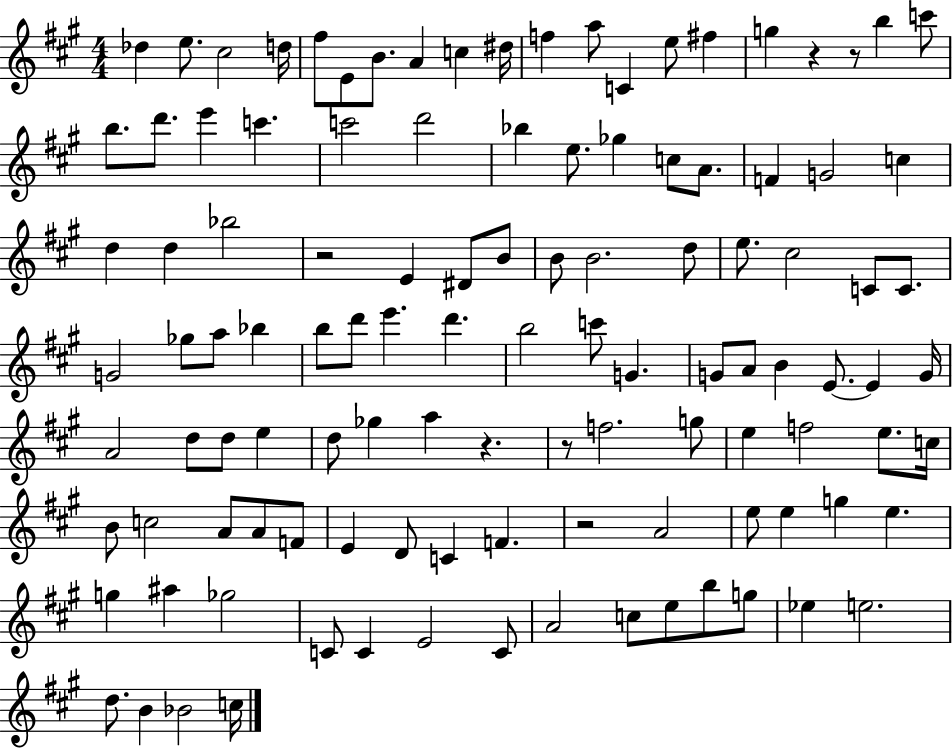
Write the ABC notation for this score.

X:1
T:
M:4/4
L:1/8
K:A
_d2 e3/2 c4 =d/2 | f E B3/2 A2 =c2 ^d/2 | =f2 a =C2 e ^f2 | =g2 z2 z b2 =c' |
b3/2 d'3/2 e'2 =c'3 | =c'4 d'4 | _b2 e3/2 _g2 =c A3/2 | =F2 =G4 =c2 |
d2 d2 _b4 | z4 E2 ^D B | B B6 d | e3/2 c4 =C =C3/2 |
=G4 _g a _b2 | b d' e'3 d'3 | b4 =c' =G3 | =G A B2 E3/2- E2 =G/2 |
A4 d d e2 | d _g2 a2 z3 | z =f6 =g | e2 =f4 e3/2 =c/2 |
B =c4 A A =F | E2 D =C2 =F3 | z4 A4 | e e2 =g2 e3 |
=g2 ^a2 _g4 | =C =C2 E4 =C | A4 =c e b =g | _e2 =e6 |
d3/2 B2 _B4 =c/2 |]